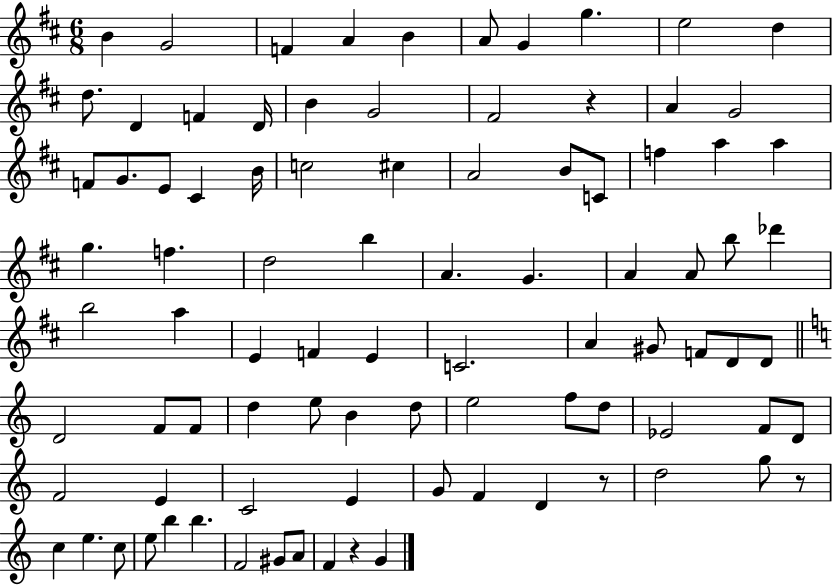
X:1
T:
M:6/8
L:1/8
K:D
B2 G4 | =F2 A2 B2 | A G2 g3 | e4 d2 |
d3/2 D2 =F2 D/2 | B2 G4 | F4 z2 | A2 G4 |
=F G3/2 E C2 B/2 | =c4 ^c2 | A4 B =C | =f2 a2 a2 |
g3 =f3 | d4 b2 | A3 G3 | A2 A b _d'2 |
b4 a2 | E2 =F2 E2 | =C6 | A2 ^G =F D D ||
K:C
D4 F F | d2 e B2 d | e4 f d | _E4 F D |
F4 E2 | C4 E2 | G F2 D2 z | d4 g z |
c2 e3 c | e b2 b3 | F4 ^G A | F2 z2 G2 |]